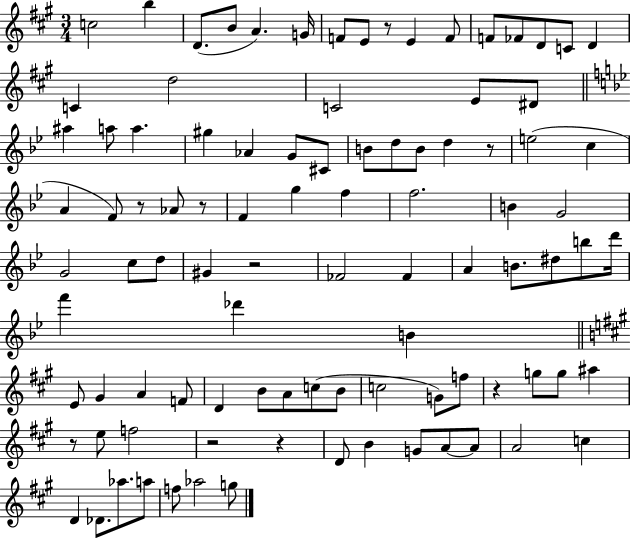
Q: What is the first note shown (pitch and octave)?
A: C5